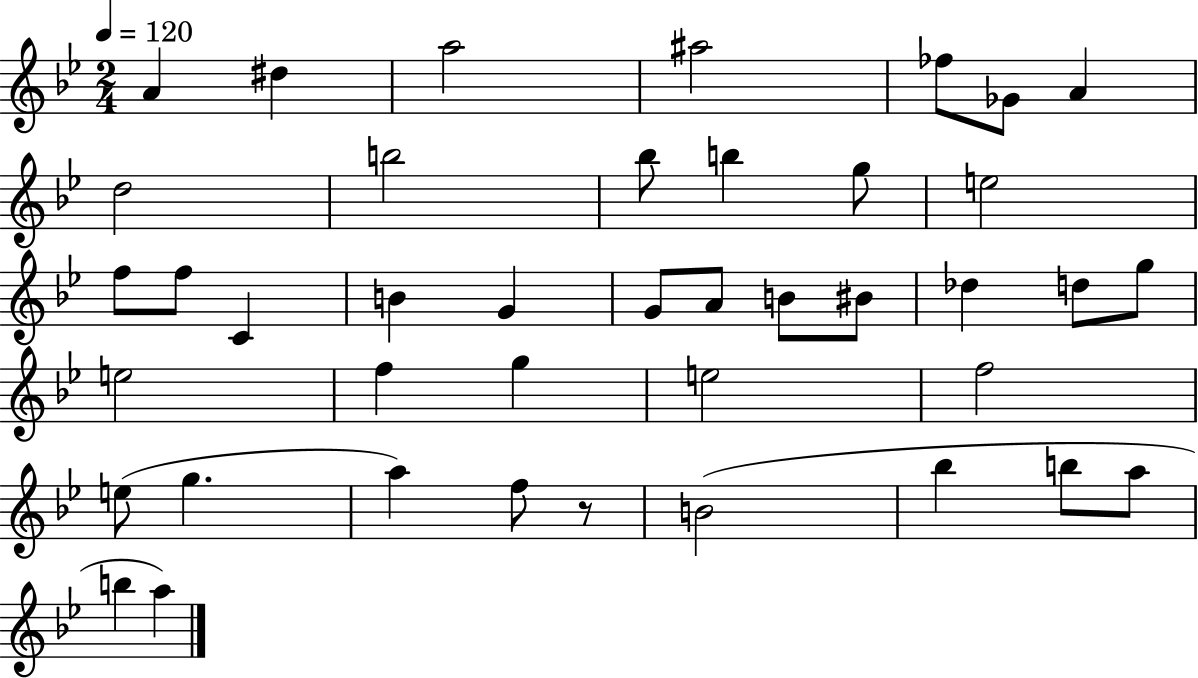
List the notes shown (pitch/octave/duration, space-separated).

A4/q D#5/q A5/h A#5/h Fb5/e Gb4/e A4/q D5/h B5/h Bb5/e B5/q G5/e E5/h F5/e F5/e C4/q B4/q G4/q G4/e A4/e B4/e B#4/e Db5/q D5/e G5/e E5/h F5/q G5/q E5/h F5/h E5/e G5/q. A5/q F5/e R/e B4/h Bb5/q B5/e A5/e B5/q A5/q